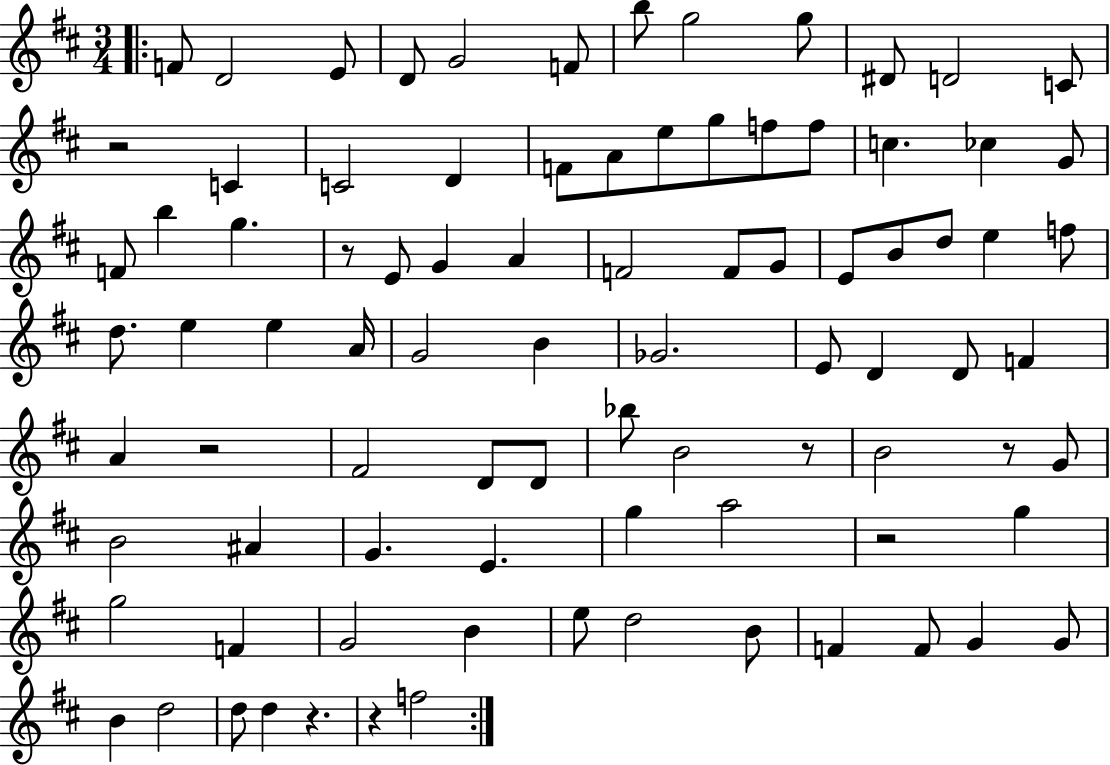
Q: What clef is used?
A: treble